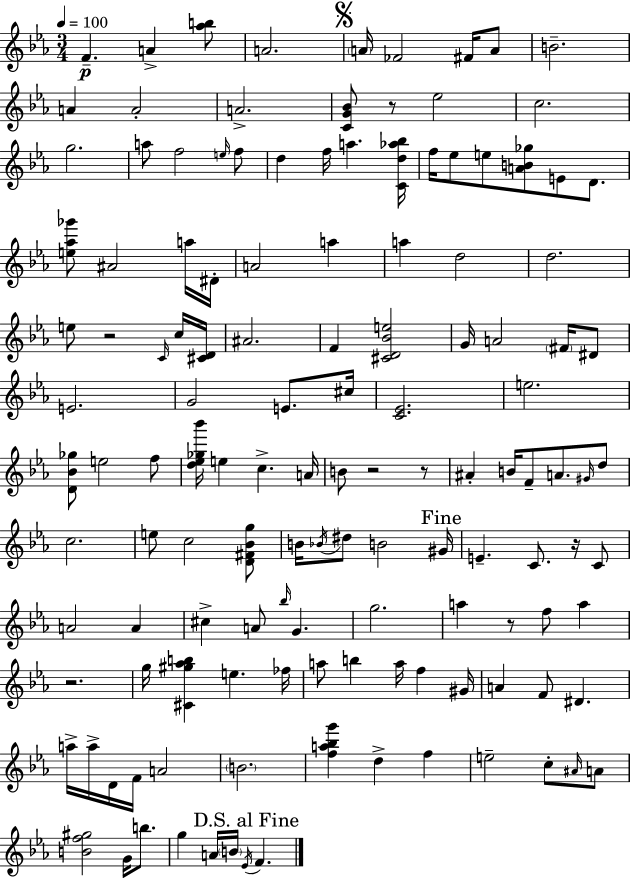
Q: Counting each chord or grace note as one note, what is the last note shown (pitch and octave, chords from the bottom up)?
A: F4